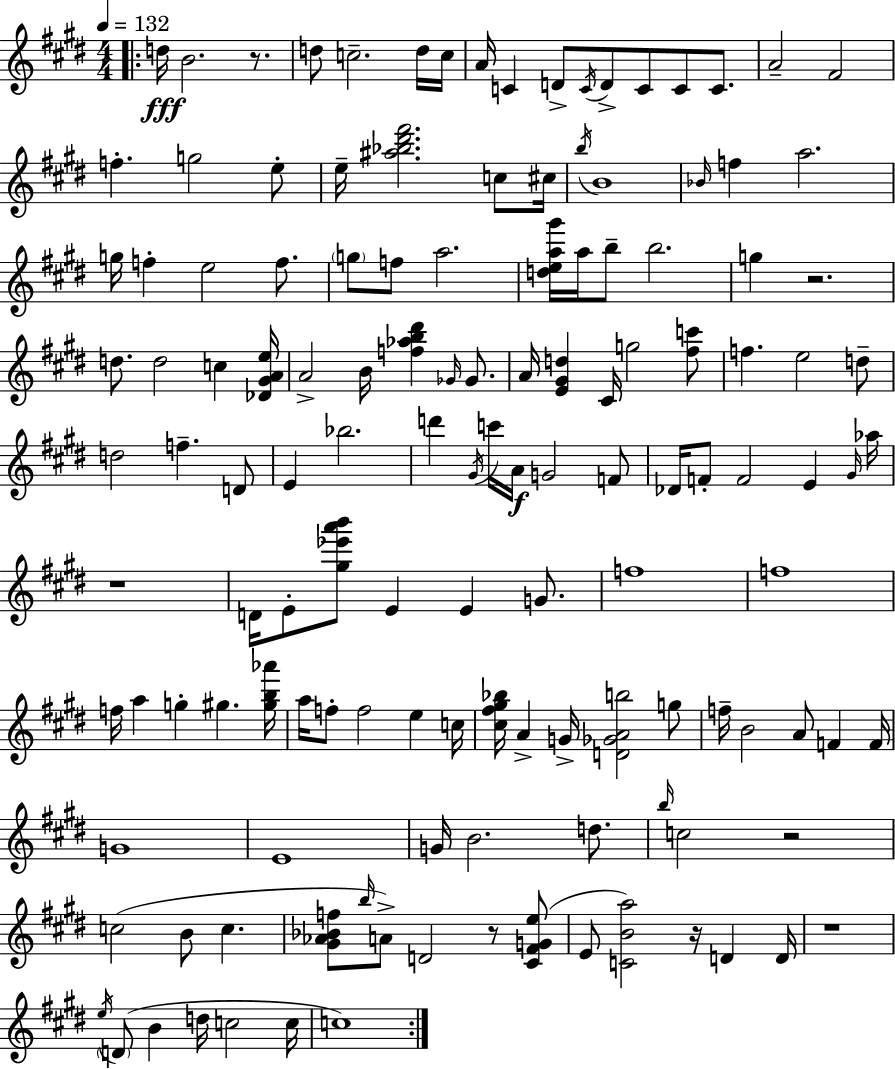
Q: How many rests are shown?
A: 7